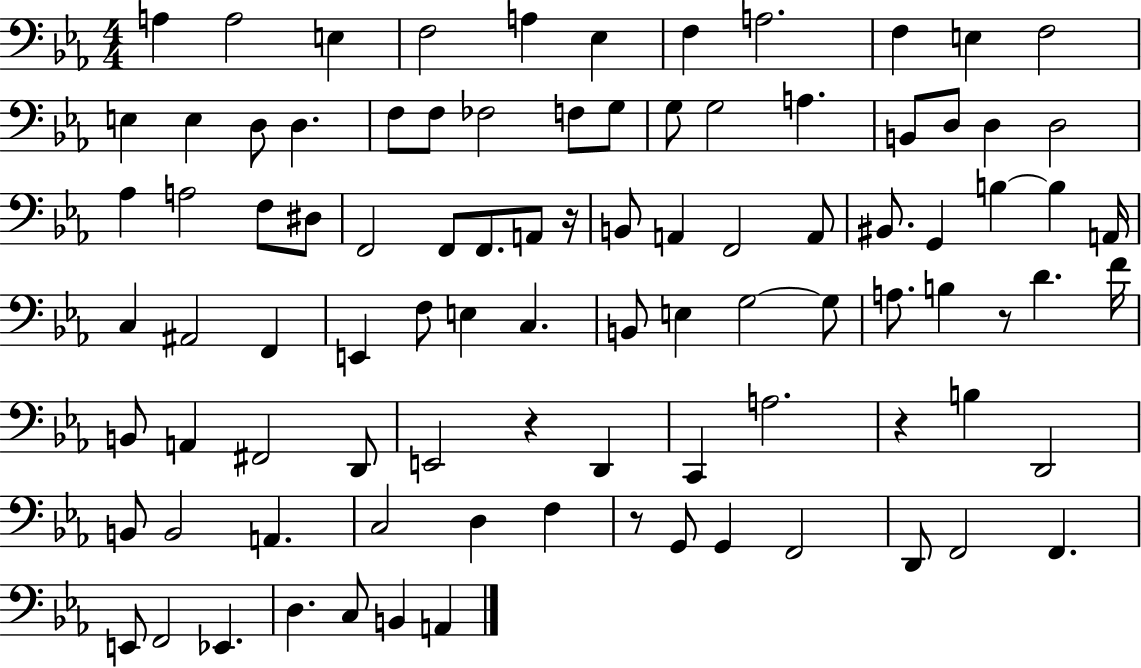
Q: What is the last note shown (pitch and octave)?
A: A2